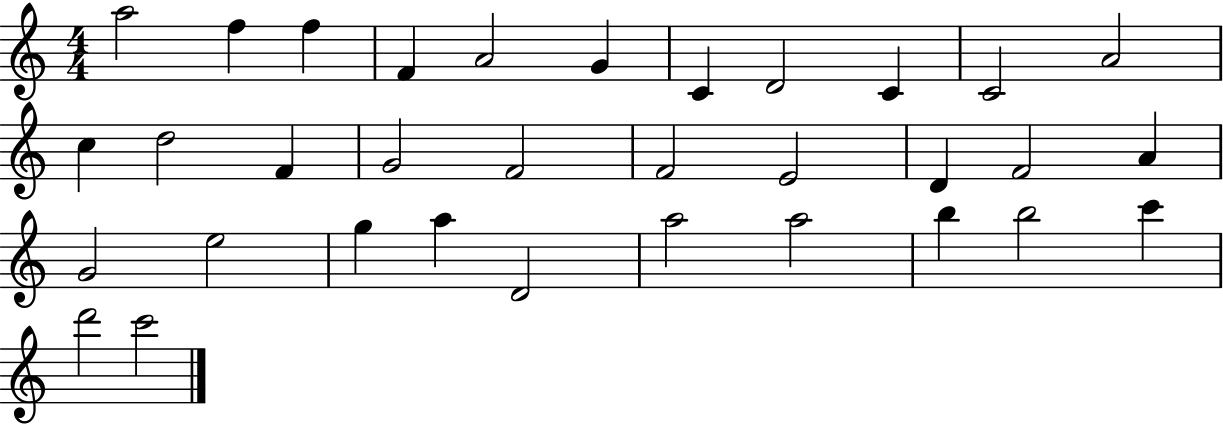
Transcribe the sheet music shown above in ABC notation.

X:1
T:
M:4/4
L:1/8
K:C
a4 f2 f2 | F2 A4 G2 | C2 D4 C2 | C4 A4 |
c2 d4 F2 | G4 F4 | F4 E4 | D2 F4 A2 |
G4 e4 | g2 a2 D4 | a4 a4 | b2 b4 c'2 |
d'4 c'4 |]